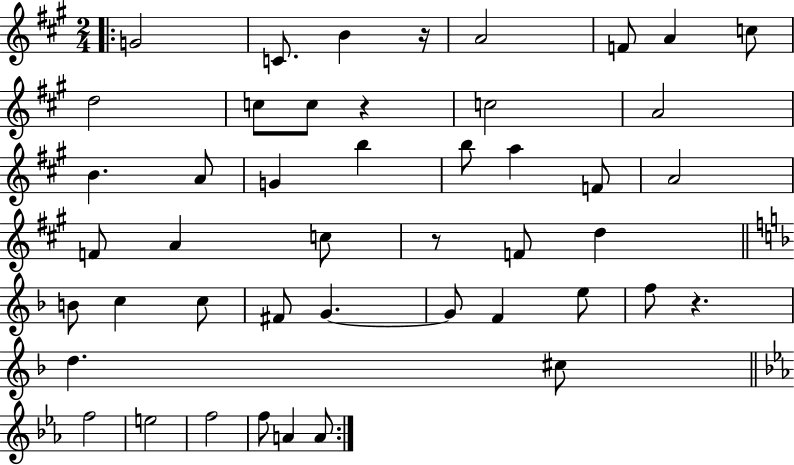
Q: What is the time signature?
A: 2/4